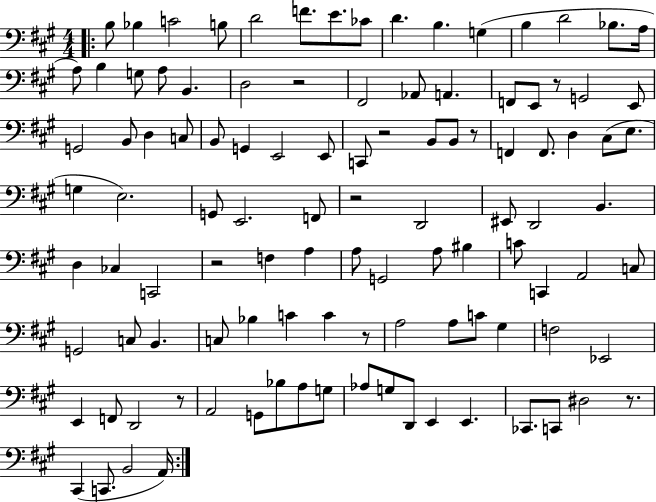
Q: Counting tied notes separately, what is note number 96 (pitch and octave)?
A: C#2